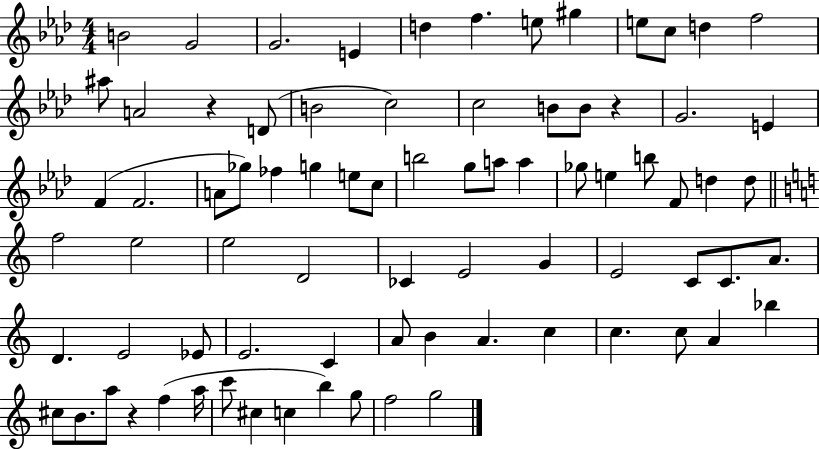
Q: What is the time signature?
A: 4/4